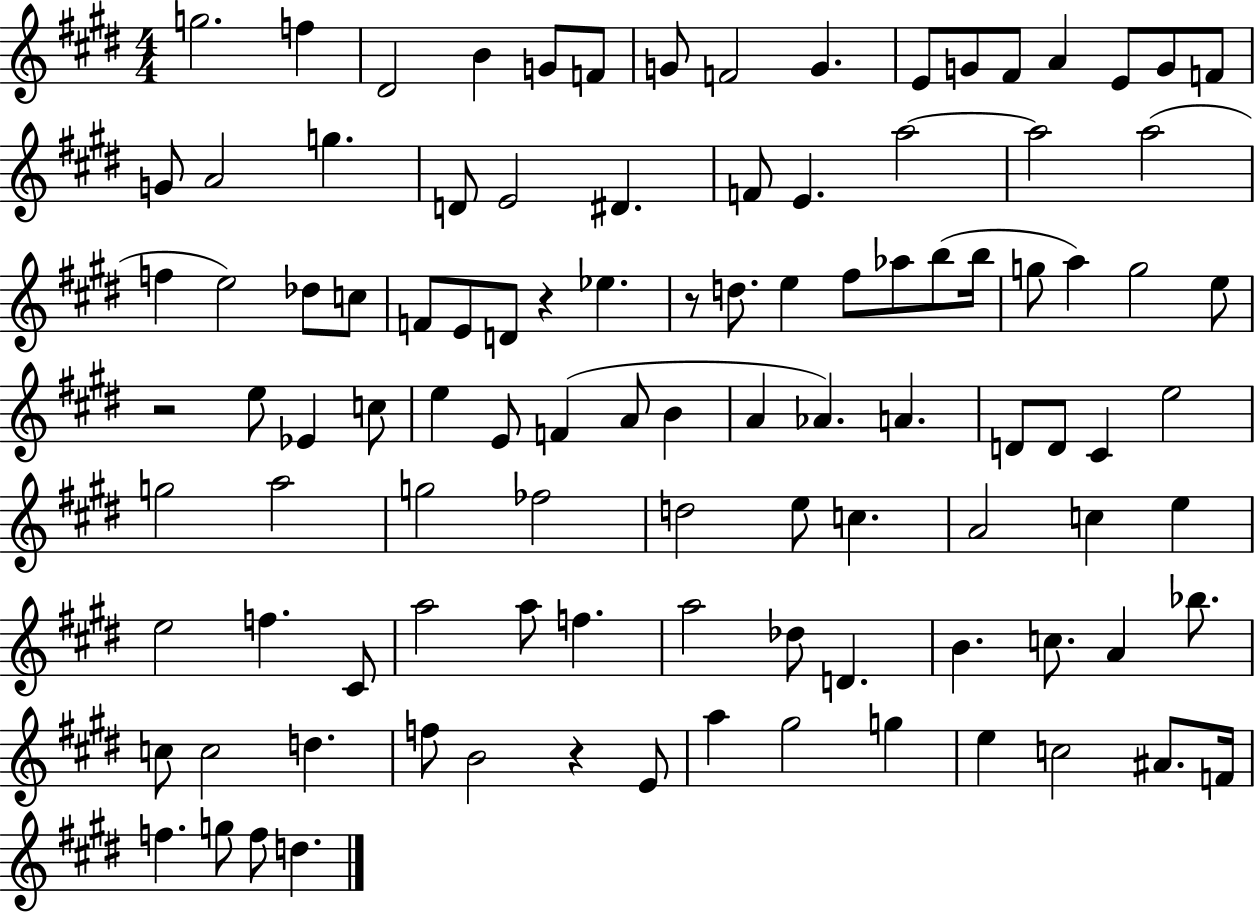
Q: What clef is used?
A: treble